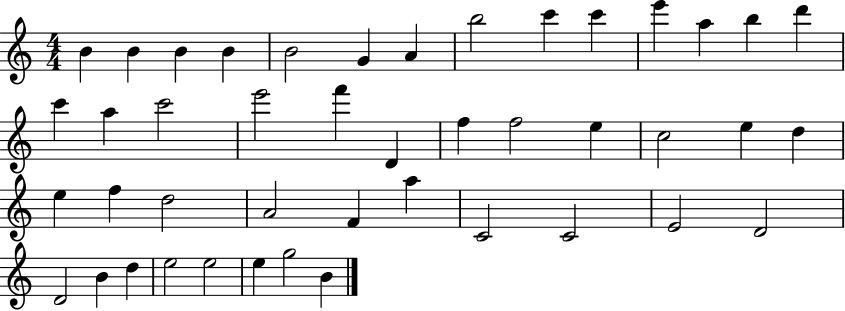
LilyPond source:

{
  \clef treble
  \numericTimeSignature
  \time 4/4
  \key c \major
  b'4 b'4 b'4 b'4 | b'2 g'4 a'4 | b''2 c'''4 c'''4 | e'''4 a''4 b''4 d'''4 | \break c'''4 a''4 c'''2 | e'''2 f'''4 d'4 | f''4 f''2 e''4 | c''2 e''4 d''4 | \break e''4 f''4 d''2 | a'2 f'4 a''4 | c'2 c'2 | e'2 d'2 | \break d'2 b'4 d''4 | e''2 e''2 | e''4 g''2 b'4 | \bar "|."
}